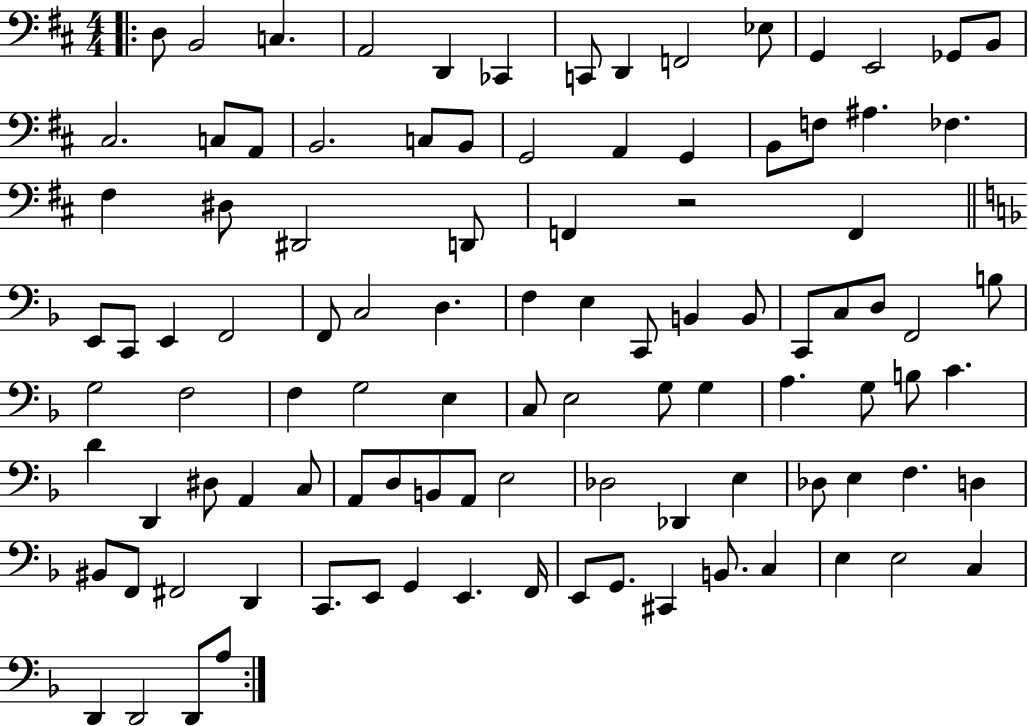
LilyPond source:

{
  \clef bass
  \numericTimeSignature
  \time 4/4
  \key d \major
  \repeat volta 2 { \bar ".|:" d8 b,2 c4. | a,2 d,4 ces,4 | c,8 d,4 f,2 ees8 | g,4 e,2 ges,8 b,8 | \break cis2. c8 a,8 | b,2. c8 b,8 | g,2 a,4 g,4 | b,8 f8 ais4. fes4. | \break fis4 dis8 dis,2 d,8 | f,4 r2 f,4 | \bar "||" \break \key f \major e,8 c,8 e,4 f,2 | f,8 c2 d4. | f4 e4 c,8 b,4 b,8 | c,8 c8 d8 f,2 b8 | \break g2 f2 | f4 g2 e4 | c8 e2 g8 g4 | a4. g8 b8 c'4. | \break d'4 d,4 dis8 a,4 c8 | a,8 d8 b,8 a,8 e2 | des2 des,4 e4 | des8 e4 f4. d4 | \break bis,8 f,8 fis,2 d,4 | c,8. e,8 g,4 e,4. f,16 | e,8 g,8. cis,4 b,8. c4 | e4 e2 c4 | \break d,4 d,2 d,8 a8 | }
}